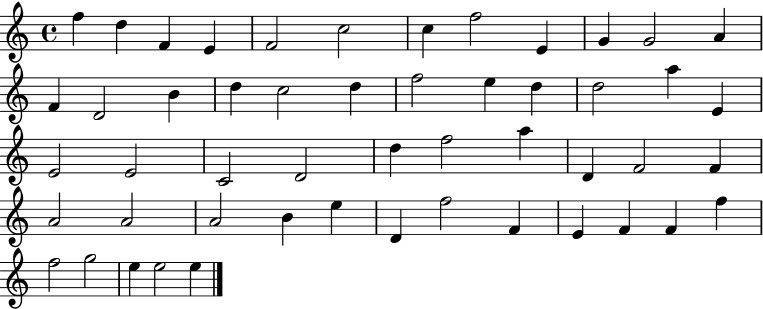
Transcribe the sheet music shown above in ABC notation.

X:1
T:
M:C
L:1/8
K:C
f2 d2 F2 E2 | F4 c4 | c2 f4 E2 | G2 G4 A2 |
F2 D4 B2 | d2 c4 d2 | f4 e2 d2 | d4 a2 E2 |
E4 E4 | C4 D4 | d2 f4 a2 | D2 F4 F2 |
A4 A4 | A4 B2 e2 | D2 f4 F2 | E2 F2 F2 f2 |
f4 g4 | e2 e4 e2 |]